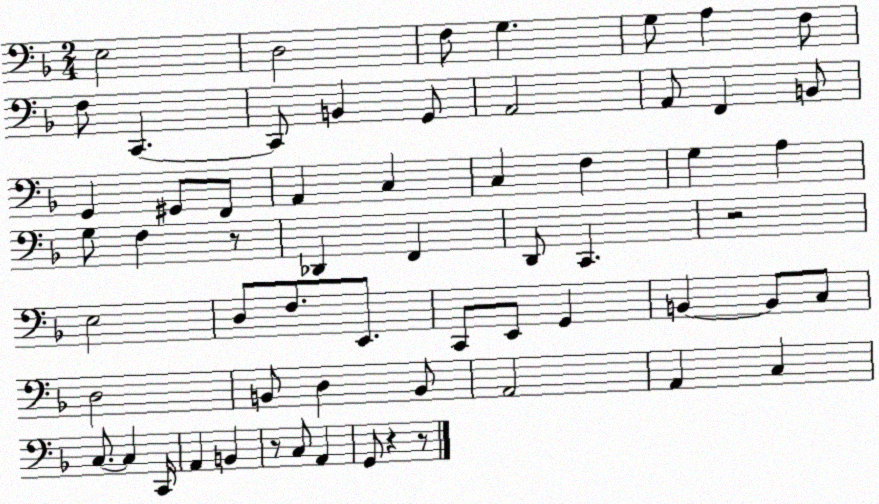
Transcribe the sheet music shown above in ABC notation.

X:1
T:
M:2/4
L:1/8
K:F clef=bass
E,4 | D,4 | F, G,3 | G, A,2 F, |
F, C,,3- | C,, =B,,2 G,, | A,,4 | A,, F,,2 =B,, |
G,,2 ^G,, F,, | A,,2 C,2 | C,2 F,2 | G,2 A,2 |
G, F,2 z | _D,,2 F,,2 | D,, C,,3 | z4 |
E,4 | D, F,3/2 E,,3/2 | C,, E,, G,,2 | =B,,2- =B,, C, |
D,4 | =B,, D,2 =B,, | A,,4 | A,,2 C,2 |
C,3/2- C,2 C,,/2 | A,,2 =B,,2 | z C, A,,2 | G,, z2 z |]